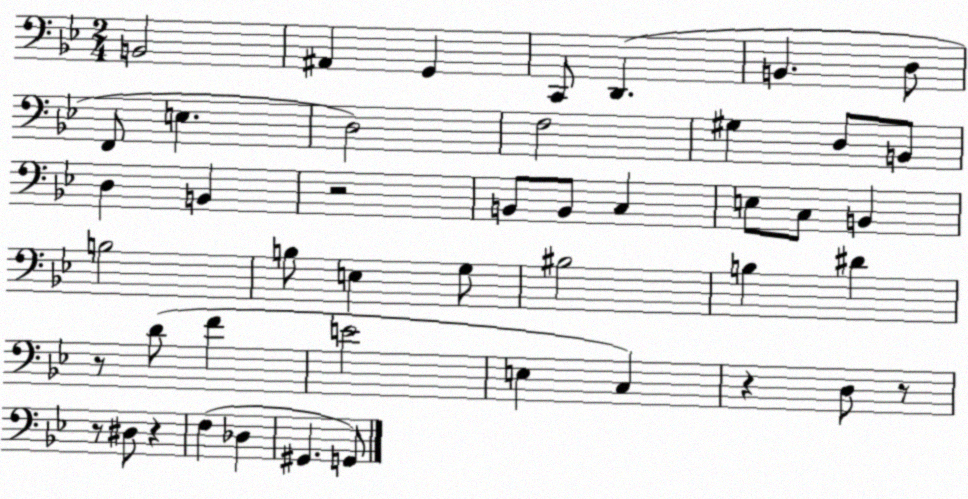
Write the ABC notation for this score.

X:1
T:
M:2/4
L:1/8
K:Bb clef=bass
=B,,4 | ^A,,2 G,,2 | C,, (D,,3 | =B,,3 D, |
F,, =E,3 | D,4) | F,4 | ^G,2 D, =B,, |
D,2 =B,,2 | z4 | =B,, =B,, C,2 | =E, C, =B,,2 |
=B,4 | =B, =E,2 G, | ^B,4 | =B,2 ^D2 |
z (D F2 | =E4 | =E,2 C,2) | z2 D, z |
z ^D, z2 | (F,2 _D,2 | ^G,,3 =G,,) |]